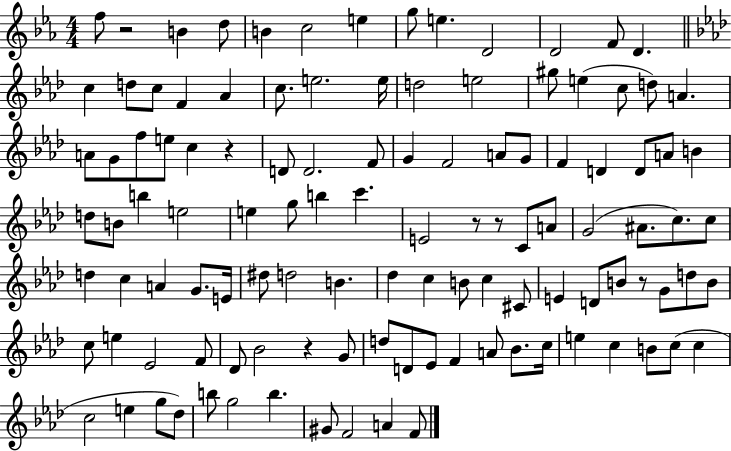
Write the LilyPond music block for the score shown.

{
  \clef treble
  \numericTimeSignature
  \time 4/4
  \key ees \major
  f''8 r2 b'4 d''8 | b'4 c''2 e''4 | g''8 e''4. d'2 | d'2 f'8 d'4. | \break \bar "||" \break \key aes \major c''4 d''8 c''8 f'4 aes'4 | c''8. e''2. e''16 | d''2 e''2 | gis''8 e''4( c''8 d''8) a'4. | \break a'8 g'8 f''8 e''8 c''4 r4 | d'8 d'2. f'8 | g'4 f'2 a'8 g'8 | f'4 d'4 d'8 a'8 b'4 | \break d''8 b'8 b''4 e''2 | e''4 g''8 b''4 c'''4. | e'2 r8 r8 c'8 a'8 | g'2( ais'8. c''8.) c''8 | \break d''4 c''4 a'4 g'8. e'16 | dis''8 d''2 b'4. | des''4 c''4 b'8 c''4 cis'8 | e'4 d'8 b'8 r8 g'8 d''8 b'8 | \break c''8 e''4 ees'2 f'8 | des'8 bes'2 r4 g'8 | d''8 d'8 ees'8 f'4 a'8 bes'8. c''16 | e''4 c''4 b'8 c''8( c''4 | \break c''2 e''4 g''8 des''8) | b''8 g''2 b''4. | gis'8 f'2 a'4 f'8 | \bar "|."
}